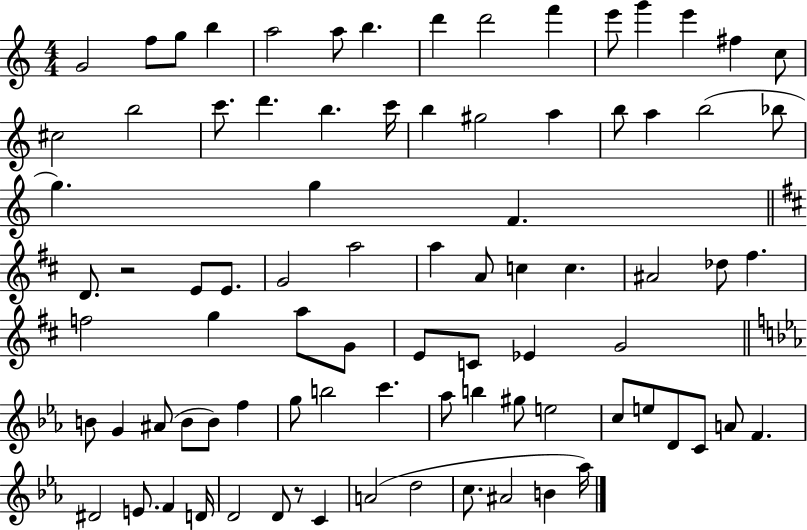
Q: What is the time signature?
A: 4/4